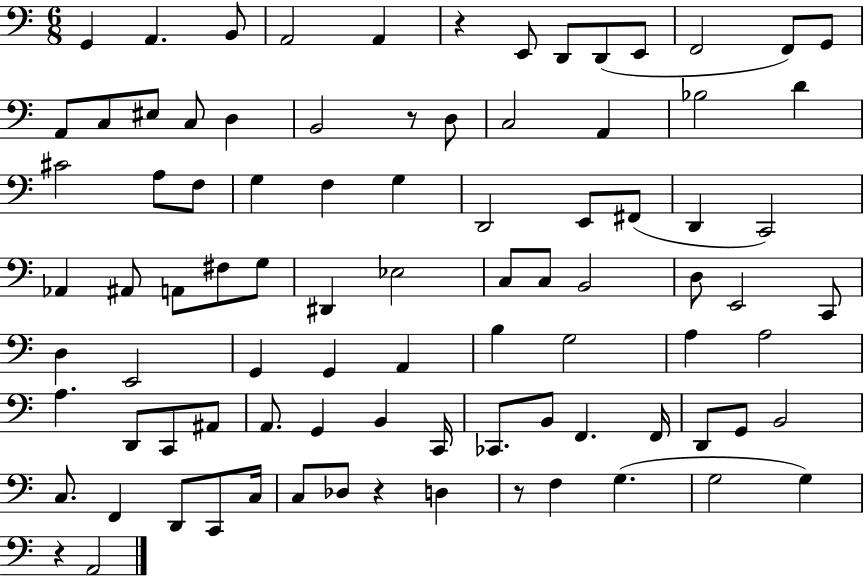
G2/q A2/q. B2/e A2/h A2/q R/q E2/e D2/e D2/e E2/e F2/h F2/e G2/e A2/e C3/e E#3/e C3/e D3/q B2/h R/e D3/e C3/h A2/q Bb3/h D4/q C#4/h A3/e F3/e G3/q F3/q G3/q D2/h E2/e F#2/e D2/q C2/h Ab2/q A#2/e A2/e F#3/e G3/e D#2/q Eb3/h C3/e C3/e B2/h D3/e E2/h C2/e D3/q E2/h G2/q G2/q A2/q B3/q G3/h A3/q A3/h A3/q. D2/e C2/e A#2/e A2/e. G2/q B2/q C2/s Cb2/e. B2/e F2/q. F2/s D2/e G2/e B2/h C3/e. F2/q D2/e C2/e C3/s C3/e Db3/e R/q D3/q R/e F3/q G3/q. G3/h G3/q R/q A2/h